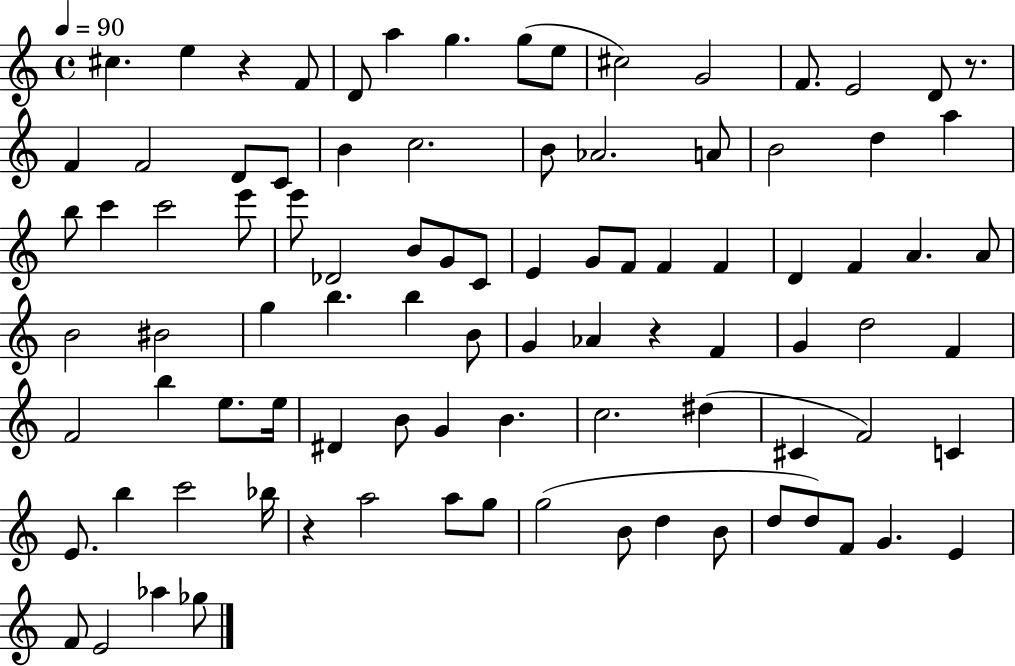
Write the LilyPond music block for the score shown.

{
  \clef treble
  \time 4/4
  \defaultTimeSignature
  \key c \major
  \tempo 4 = 90
  cis''4. e''4 r4 f'8 | d'8 a''4 g''4. g''8( e''8 | cis''2) g'2 | f'8. e'2 d'8 r8. | \break f'4 f'2 d'8 c'8 | b'4 c''2. | b'8 aes'2. a'8 | b'2 d''4 a''4 | \break b''8 c'''4 c'''2 e'''8 | e'''8 des'2 b'8 g'8 c'8 | e'4 g'8 f'8 f'4 f'4 | d'4 f'4 a'4. a'8 | \break b'2 bis'2 | g''4 b''4. b''4 b'8 | g'4 aes'4 r4 f'4 | g'4 d''2 f'4 | \break f'2 b''4 e''8. e''16 | dis'4 b'8 g'4 b'4. | c''2. dis''4( | cis'4 f'2) c'4 | \break e'8. b''4 c'''2 bes''16 | r4 a''2 a''8 g''8 | g''2( b'8 d''4 b'8 | d''8 d''8) f'8 g'4. e'4 | \break f'8 e'2 aes''4 ges''8 | \bar "|."
}